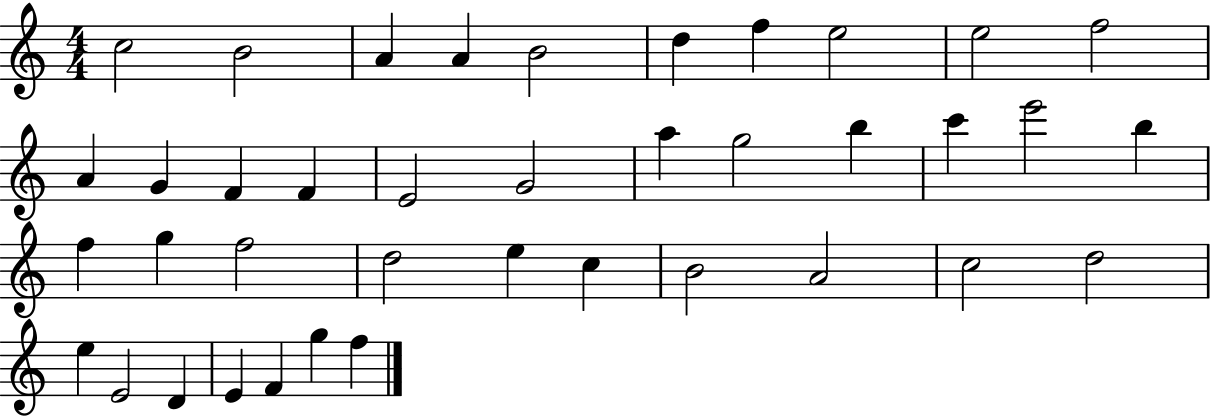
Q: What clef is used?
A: treble